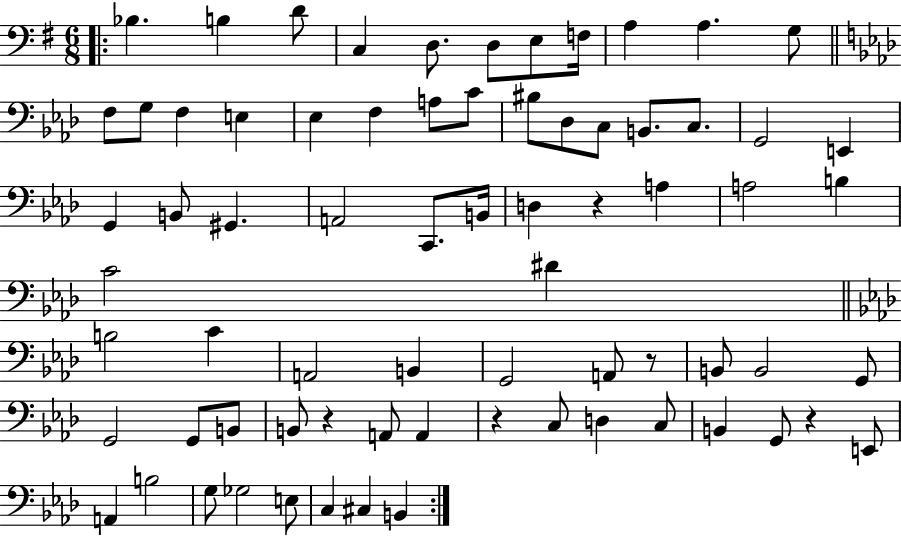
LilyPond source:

{
  \clef bass
  \numericTimeSignature
  \time 6/8
  \key g \major
  \repeat volta 2 { \bar ".|:" bes4. b4 d'8 | c4 d8. d8 e8 f16 | a4 a4. g8 | \bar "||" \break \key aes \major f8 g8 f4 e4 | ees4 f4 a8 c'8 | bis8 des8 c8 b,8. c8. | g,2 e,4 | \break g,4 b,8 gis,4. | a,2 c,8. b,16 | d4 r4 a4 | a2 b4 | \break c'2 dis'4 | \bar "||" \break \key aes \major b2 c'4 | a,2 b,4 | g,2 a,8 r8 | b,8 b,2 g,8 | \break g,2 g,8 b,8 | b,8 r4 a,8 a,4 | r4 c8 d4 c8 | b,4 g,8 r4 e,8 | \break a,4 b2 | g8 ges2 e8 | c4 cis4 b,4 | }
}